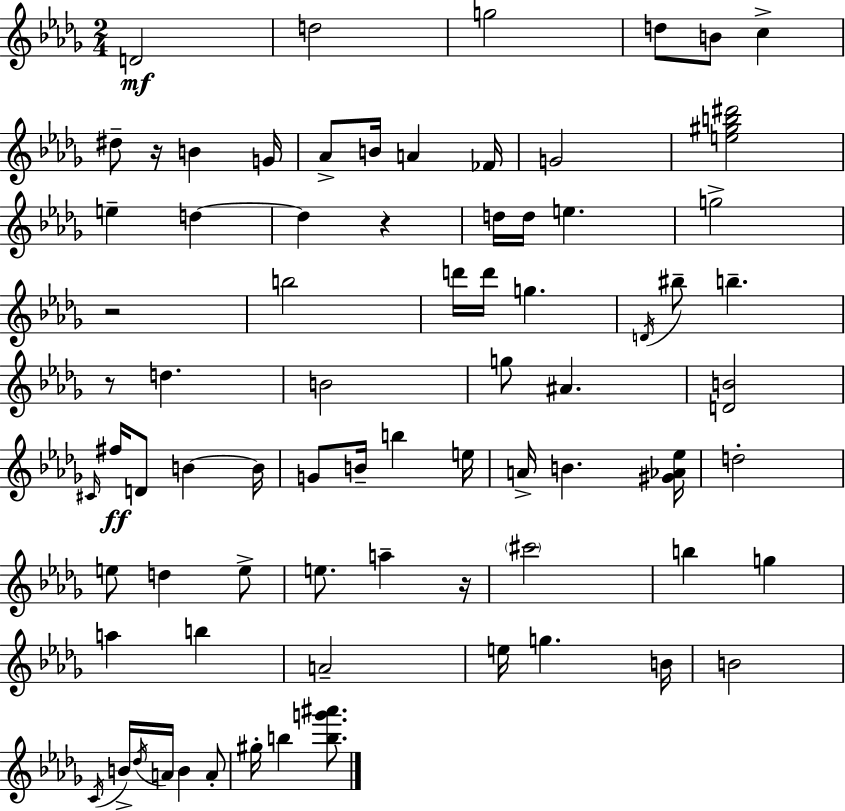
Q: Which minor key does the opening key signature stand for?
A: Bb minor